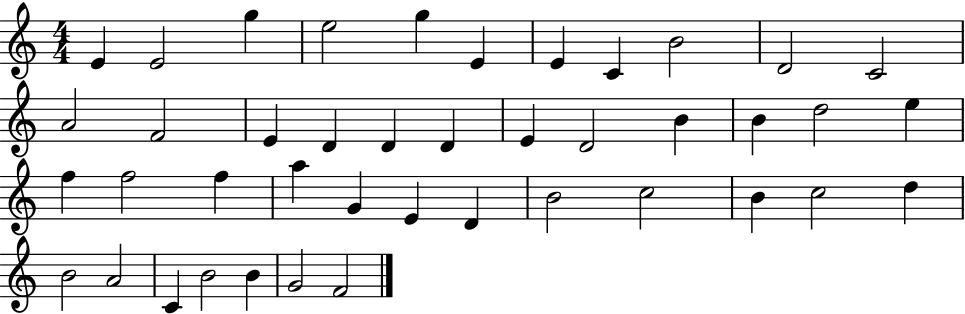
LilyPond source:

{
  \clef treble
  \numericTimeSignature
  \time 4/4
  \key c \major
  e'4 e'2 g''4 | e''2 g''4 e'4 | e'4 c'4 b'2 | d'2 c'2 | \break a'2 f'2 | e'4 d'4 d'4 d'4 | e'4 d'2 b'4 | b'4 d''2 e''4 | \break f''4 f''2 f''4 | a''4 g'4 e'4 d'4 | b'2 c''2 | b'4 c''2 d''4 | \break b'2 a'2 | c'4 b'2 b'4 | g'2 f'2 | \bar "|."
}